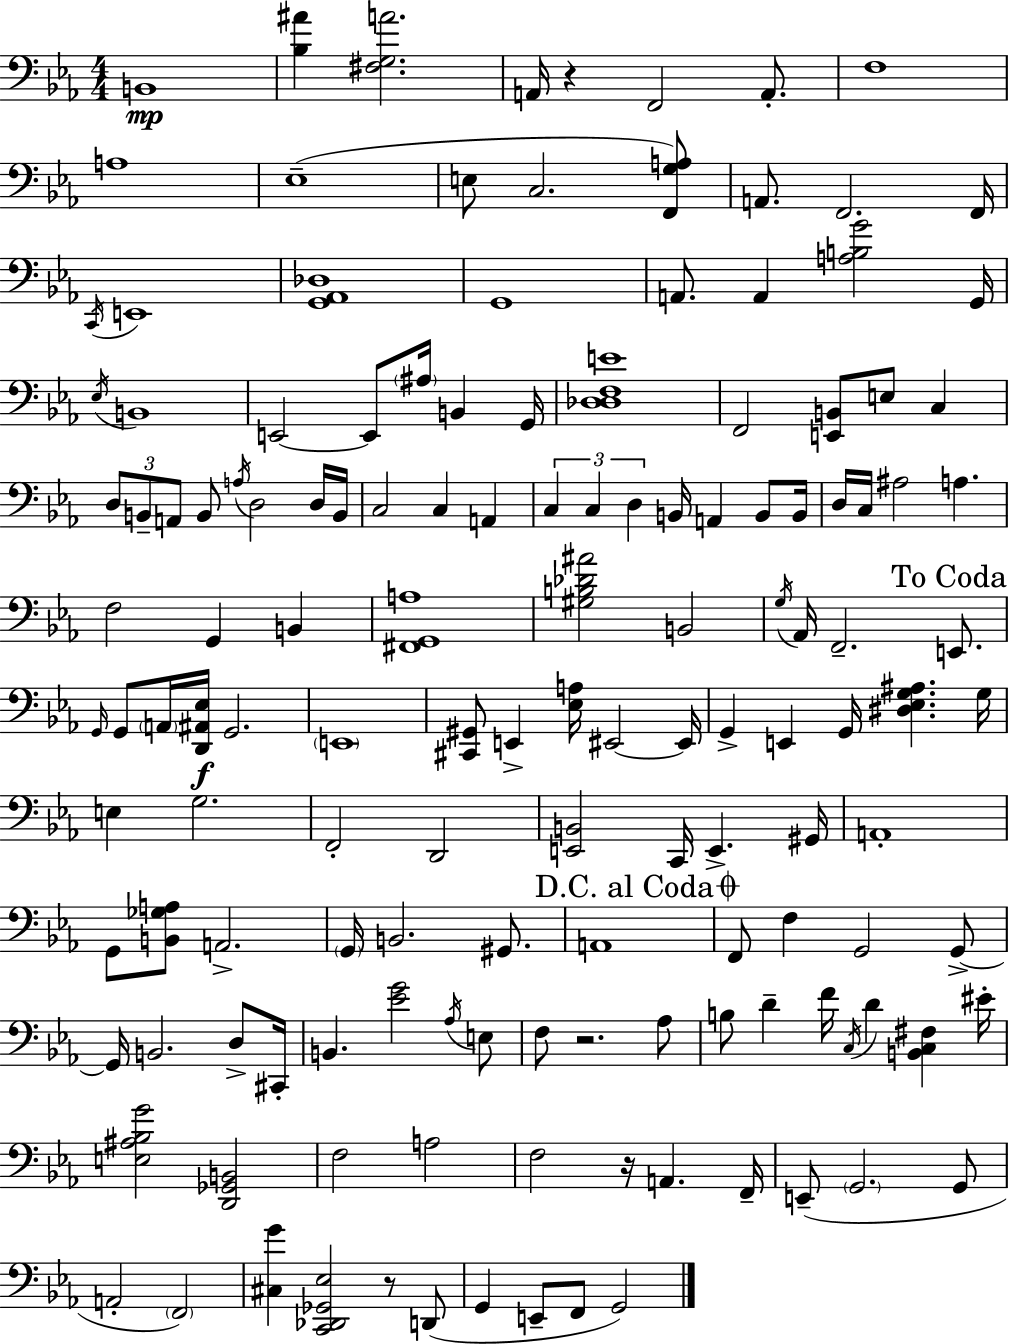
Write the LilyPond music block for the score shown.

{
  \clef bass
  \numericTimeSignature
  \time 4/4
  \key ees \major
  b,1\mp | <bes ais'>4 <fis g a'>2. | a,16 r4 f,2 a,8.-. | f1 | \break a1 | ees1--( | e8 c2. <f, g a>8) | a,8. f,2. f,16 | \break \acciaccatura { c,16 } e,1 | <g, aes, des>1 | g,1 | a,8. a,4 <a b g'>2 g,16 | \break \acciaccatura { ees16 } b,1 | e,2~ e,8 \parenthesize ais16 b,4 g,16 | <des d f e'>1 | f,2 <e, b,>8 e8 c4 | \break \tuplet 3/2 { d8 b,8-- a,8 } b,8 \acciaccatura { a16 } d2 d16 b,16 | c2 c4 a,4 | \tuplet 3/2 { c4 c4 d4 } b,16 a,4 b,8 b,16 | d16 c16 ais2 a4. | \break f2 g,4 b,4 | <fis, g, a>1 | <gis b des' ais'>2 b,2 | \acciaccatura { g16 } aes,16 f,2.-- e,8. | \break \once \override Score.RehearsalMark.break-visibility = #begin-of-line-invisible \once \override Score.RehearsalMark.self-alignment-X = #RIGHT \mark "To Coda" \grace { g,16 } g,8 \parenthesize a,16 <d, ais, ees>16\f g,2. | \parenthesize e,1 | <cis, gis,>8 e,4-> <ees a>16 eis,2~ eis,16 | g,4-> e,4 g,16 <dis ees g ais>4. g16 | \break e4 g2. | f,2-. d,2 | <e, b,>2 c,16 e,4.-> gis,16 | a,1-. | \break g,8 <b, ges a>8 a,2.-> | \parenthesize g,16 b,2. gis,8. | a,1 | \once \override Score.RehearsalMark.break-visibility = #begin-of-line-invisible \once \override Score.RehearsalMark.self-alignment-X = #RIGHT \mark "D.C. al Coda" <>^\markup { \musicglyph "scripts.coda" } f,8 f4 g,2 g,8->~ | \break g,16 b,2. d8-> cis,16-. | b,4. <ees' g'>2 \acciaccatura { aes16 } e8 | f8 r2. aes8 | b8 d'4-- f'16 \acciaccatura { c16 } d'4 <b, c fis>4 eis'16-. | \break <e ais bes g'>2 <d, ges, b,>2 | f2 a2 | f2 r16 a,4. f,16-- | e,8--( \parenthesize g,2. g,8 | \break a,2-. \parenthesize f,2) | <cis g'>4 <c, des, ges, ees>2 r8 d,8( | g,4 e,8-- f,8 g,2) | \bar "|."
}